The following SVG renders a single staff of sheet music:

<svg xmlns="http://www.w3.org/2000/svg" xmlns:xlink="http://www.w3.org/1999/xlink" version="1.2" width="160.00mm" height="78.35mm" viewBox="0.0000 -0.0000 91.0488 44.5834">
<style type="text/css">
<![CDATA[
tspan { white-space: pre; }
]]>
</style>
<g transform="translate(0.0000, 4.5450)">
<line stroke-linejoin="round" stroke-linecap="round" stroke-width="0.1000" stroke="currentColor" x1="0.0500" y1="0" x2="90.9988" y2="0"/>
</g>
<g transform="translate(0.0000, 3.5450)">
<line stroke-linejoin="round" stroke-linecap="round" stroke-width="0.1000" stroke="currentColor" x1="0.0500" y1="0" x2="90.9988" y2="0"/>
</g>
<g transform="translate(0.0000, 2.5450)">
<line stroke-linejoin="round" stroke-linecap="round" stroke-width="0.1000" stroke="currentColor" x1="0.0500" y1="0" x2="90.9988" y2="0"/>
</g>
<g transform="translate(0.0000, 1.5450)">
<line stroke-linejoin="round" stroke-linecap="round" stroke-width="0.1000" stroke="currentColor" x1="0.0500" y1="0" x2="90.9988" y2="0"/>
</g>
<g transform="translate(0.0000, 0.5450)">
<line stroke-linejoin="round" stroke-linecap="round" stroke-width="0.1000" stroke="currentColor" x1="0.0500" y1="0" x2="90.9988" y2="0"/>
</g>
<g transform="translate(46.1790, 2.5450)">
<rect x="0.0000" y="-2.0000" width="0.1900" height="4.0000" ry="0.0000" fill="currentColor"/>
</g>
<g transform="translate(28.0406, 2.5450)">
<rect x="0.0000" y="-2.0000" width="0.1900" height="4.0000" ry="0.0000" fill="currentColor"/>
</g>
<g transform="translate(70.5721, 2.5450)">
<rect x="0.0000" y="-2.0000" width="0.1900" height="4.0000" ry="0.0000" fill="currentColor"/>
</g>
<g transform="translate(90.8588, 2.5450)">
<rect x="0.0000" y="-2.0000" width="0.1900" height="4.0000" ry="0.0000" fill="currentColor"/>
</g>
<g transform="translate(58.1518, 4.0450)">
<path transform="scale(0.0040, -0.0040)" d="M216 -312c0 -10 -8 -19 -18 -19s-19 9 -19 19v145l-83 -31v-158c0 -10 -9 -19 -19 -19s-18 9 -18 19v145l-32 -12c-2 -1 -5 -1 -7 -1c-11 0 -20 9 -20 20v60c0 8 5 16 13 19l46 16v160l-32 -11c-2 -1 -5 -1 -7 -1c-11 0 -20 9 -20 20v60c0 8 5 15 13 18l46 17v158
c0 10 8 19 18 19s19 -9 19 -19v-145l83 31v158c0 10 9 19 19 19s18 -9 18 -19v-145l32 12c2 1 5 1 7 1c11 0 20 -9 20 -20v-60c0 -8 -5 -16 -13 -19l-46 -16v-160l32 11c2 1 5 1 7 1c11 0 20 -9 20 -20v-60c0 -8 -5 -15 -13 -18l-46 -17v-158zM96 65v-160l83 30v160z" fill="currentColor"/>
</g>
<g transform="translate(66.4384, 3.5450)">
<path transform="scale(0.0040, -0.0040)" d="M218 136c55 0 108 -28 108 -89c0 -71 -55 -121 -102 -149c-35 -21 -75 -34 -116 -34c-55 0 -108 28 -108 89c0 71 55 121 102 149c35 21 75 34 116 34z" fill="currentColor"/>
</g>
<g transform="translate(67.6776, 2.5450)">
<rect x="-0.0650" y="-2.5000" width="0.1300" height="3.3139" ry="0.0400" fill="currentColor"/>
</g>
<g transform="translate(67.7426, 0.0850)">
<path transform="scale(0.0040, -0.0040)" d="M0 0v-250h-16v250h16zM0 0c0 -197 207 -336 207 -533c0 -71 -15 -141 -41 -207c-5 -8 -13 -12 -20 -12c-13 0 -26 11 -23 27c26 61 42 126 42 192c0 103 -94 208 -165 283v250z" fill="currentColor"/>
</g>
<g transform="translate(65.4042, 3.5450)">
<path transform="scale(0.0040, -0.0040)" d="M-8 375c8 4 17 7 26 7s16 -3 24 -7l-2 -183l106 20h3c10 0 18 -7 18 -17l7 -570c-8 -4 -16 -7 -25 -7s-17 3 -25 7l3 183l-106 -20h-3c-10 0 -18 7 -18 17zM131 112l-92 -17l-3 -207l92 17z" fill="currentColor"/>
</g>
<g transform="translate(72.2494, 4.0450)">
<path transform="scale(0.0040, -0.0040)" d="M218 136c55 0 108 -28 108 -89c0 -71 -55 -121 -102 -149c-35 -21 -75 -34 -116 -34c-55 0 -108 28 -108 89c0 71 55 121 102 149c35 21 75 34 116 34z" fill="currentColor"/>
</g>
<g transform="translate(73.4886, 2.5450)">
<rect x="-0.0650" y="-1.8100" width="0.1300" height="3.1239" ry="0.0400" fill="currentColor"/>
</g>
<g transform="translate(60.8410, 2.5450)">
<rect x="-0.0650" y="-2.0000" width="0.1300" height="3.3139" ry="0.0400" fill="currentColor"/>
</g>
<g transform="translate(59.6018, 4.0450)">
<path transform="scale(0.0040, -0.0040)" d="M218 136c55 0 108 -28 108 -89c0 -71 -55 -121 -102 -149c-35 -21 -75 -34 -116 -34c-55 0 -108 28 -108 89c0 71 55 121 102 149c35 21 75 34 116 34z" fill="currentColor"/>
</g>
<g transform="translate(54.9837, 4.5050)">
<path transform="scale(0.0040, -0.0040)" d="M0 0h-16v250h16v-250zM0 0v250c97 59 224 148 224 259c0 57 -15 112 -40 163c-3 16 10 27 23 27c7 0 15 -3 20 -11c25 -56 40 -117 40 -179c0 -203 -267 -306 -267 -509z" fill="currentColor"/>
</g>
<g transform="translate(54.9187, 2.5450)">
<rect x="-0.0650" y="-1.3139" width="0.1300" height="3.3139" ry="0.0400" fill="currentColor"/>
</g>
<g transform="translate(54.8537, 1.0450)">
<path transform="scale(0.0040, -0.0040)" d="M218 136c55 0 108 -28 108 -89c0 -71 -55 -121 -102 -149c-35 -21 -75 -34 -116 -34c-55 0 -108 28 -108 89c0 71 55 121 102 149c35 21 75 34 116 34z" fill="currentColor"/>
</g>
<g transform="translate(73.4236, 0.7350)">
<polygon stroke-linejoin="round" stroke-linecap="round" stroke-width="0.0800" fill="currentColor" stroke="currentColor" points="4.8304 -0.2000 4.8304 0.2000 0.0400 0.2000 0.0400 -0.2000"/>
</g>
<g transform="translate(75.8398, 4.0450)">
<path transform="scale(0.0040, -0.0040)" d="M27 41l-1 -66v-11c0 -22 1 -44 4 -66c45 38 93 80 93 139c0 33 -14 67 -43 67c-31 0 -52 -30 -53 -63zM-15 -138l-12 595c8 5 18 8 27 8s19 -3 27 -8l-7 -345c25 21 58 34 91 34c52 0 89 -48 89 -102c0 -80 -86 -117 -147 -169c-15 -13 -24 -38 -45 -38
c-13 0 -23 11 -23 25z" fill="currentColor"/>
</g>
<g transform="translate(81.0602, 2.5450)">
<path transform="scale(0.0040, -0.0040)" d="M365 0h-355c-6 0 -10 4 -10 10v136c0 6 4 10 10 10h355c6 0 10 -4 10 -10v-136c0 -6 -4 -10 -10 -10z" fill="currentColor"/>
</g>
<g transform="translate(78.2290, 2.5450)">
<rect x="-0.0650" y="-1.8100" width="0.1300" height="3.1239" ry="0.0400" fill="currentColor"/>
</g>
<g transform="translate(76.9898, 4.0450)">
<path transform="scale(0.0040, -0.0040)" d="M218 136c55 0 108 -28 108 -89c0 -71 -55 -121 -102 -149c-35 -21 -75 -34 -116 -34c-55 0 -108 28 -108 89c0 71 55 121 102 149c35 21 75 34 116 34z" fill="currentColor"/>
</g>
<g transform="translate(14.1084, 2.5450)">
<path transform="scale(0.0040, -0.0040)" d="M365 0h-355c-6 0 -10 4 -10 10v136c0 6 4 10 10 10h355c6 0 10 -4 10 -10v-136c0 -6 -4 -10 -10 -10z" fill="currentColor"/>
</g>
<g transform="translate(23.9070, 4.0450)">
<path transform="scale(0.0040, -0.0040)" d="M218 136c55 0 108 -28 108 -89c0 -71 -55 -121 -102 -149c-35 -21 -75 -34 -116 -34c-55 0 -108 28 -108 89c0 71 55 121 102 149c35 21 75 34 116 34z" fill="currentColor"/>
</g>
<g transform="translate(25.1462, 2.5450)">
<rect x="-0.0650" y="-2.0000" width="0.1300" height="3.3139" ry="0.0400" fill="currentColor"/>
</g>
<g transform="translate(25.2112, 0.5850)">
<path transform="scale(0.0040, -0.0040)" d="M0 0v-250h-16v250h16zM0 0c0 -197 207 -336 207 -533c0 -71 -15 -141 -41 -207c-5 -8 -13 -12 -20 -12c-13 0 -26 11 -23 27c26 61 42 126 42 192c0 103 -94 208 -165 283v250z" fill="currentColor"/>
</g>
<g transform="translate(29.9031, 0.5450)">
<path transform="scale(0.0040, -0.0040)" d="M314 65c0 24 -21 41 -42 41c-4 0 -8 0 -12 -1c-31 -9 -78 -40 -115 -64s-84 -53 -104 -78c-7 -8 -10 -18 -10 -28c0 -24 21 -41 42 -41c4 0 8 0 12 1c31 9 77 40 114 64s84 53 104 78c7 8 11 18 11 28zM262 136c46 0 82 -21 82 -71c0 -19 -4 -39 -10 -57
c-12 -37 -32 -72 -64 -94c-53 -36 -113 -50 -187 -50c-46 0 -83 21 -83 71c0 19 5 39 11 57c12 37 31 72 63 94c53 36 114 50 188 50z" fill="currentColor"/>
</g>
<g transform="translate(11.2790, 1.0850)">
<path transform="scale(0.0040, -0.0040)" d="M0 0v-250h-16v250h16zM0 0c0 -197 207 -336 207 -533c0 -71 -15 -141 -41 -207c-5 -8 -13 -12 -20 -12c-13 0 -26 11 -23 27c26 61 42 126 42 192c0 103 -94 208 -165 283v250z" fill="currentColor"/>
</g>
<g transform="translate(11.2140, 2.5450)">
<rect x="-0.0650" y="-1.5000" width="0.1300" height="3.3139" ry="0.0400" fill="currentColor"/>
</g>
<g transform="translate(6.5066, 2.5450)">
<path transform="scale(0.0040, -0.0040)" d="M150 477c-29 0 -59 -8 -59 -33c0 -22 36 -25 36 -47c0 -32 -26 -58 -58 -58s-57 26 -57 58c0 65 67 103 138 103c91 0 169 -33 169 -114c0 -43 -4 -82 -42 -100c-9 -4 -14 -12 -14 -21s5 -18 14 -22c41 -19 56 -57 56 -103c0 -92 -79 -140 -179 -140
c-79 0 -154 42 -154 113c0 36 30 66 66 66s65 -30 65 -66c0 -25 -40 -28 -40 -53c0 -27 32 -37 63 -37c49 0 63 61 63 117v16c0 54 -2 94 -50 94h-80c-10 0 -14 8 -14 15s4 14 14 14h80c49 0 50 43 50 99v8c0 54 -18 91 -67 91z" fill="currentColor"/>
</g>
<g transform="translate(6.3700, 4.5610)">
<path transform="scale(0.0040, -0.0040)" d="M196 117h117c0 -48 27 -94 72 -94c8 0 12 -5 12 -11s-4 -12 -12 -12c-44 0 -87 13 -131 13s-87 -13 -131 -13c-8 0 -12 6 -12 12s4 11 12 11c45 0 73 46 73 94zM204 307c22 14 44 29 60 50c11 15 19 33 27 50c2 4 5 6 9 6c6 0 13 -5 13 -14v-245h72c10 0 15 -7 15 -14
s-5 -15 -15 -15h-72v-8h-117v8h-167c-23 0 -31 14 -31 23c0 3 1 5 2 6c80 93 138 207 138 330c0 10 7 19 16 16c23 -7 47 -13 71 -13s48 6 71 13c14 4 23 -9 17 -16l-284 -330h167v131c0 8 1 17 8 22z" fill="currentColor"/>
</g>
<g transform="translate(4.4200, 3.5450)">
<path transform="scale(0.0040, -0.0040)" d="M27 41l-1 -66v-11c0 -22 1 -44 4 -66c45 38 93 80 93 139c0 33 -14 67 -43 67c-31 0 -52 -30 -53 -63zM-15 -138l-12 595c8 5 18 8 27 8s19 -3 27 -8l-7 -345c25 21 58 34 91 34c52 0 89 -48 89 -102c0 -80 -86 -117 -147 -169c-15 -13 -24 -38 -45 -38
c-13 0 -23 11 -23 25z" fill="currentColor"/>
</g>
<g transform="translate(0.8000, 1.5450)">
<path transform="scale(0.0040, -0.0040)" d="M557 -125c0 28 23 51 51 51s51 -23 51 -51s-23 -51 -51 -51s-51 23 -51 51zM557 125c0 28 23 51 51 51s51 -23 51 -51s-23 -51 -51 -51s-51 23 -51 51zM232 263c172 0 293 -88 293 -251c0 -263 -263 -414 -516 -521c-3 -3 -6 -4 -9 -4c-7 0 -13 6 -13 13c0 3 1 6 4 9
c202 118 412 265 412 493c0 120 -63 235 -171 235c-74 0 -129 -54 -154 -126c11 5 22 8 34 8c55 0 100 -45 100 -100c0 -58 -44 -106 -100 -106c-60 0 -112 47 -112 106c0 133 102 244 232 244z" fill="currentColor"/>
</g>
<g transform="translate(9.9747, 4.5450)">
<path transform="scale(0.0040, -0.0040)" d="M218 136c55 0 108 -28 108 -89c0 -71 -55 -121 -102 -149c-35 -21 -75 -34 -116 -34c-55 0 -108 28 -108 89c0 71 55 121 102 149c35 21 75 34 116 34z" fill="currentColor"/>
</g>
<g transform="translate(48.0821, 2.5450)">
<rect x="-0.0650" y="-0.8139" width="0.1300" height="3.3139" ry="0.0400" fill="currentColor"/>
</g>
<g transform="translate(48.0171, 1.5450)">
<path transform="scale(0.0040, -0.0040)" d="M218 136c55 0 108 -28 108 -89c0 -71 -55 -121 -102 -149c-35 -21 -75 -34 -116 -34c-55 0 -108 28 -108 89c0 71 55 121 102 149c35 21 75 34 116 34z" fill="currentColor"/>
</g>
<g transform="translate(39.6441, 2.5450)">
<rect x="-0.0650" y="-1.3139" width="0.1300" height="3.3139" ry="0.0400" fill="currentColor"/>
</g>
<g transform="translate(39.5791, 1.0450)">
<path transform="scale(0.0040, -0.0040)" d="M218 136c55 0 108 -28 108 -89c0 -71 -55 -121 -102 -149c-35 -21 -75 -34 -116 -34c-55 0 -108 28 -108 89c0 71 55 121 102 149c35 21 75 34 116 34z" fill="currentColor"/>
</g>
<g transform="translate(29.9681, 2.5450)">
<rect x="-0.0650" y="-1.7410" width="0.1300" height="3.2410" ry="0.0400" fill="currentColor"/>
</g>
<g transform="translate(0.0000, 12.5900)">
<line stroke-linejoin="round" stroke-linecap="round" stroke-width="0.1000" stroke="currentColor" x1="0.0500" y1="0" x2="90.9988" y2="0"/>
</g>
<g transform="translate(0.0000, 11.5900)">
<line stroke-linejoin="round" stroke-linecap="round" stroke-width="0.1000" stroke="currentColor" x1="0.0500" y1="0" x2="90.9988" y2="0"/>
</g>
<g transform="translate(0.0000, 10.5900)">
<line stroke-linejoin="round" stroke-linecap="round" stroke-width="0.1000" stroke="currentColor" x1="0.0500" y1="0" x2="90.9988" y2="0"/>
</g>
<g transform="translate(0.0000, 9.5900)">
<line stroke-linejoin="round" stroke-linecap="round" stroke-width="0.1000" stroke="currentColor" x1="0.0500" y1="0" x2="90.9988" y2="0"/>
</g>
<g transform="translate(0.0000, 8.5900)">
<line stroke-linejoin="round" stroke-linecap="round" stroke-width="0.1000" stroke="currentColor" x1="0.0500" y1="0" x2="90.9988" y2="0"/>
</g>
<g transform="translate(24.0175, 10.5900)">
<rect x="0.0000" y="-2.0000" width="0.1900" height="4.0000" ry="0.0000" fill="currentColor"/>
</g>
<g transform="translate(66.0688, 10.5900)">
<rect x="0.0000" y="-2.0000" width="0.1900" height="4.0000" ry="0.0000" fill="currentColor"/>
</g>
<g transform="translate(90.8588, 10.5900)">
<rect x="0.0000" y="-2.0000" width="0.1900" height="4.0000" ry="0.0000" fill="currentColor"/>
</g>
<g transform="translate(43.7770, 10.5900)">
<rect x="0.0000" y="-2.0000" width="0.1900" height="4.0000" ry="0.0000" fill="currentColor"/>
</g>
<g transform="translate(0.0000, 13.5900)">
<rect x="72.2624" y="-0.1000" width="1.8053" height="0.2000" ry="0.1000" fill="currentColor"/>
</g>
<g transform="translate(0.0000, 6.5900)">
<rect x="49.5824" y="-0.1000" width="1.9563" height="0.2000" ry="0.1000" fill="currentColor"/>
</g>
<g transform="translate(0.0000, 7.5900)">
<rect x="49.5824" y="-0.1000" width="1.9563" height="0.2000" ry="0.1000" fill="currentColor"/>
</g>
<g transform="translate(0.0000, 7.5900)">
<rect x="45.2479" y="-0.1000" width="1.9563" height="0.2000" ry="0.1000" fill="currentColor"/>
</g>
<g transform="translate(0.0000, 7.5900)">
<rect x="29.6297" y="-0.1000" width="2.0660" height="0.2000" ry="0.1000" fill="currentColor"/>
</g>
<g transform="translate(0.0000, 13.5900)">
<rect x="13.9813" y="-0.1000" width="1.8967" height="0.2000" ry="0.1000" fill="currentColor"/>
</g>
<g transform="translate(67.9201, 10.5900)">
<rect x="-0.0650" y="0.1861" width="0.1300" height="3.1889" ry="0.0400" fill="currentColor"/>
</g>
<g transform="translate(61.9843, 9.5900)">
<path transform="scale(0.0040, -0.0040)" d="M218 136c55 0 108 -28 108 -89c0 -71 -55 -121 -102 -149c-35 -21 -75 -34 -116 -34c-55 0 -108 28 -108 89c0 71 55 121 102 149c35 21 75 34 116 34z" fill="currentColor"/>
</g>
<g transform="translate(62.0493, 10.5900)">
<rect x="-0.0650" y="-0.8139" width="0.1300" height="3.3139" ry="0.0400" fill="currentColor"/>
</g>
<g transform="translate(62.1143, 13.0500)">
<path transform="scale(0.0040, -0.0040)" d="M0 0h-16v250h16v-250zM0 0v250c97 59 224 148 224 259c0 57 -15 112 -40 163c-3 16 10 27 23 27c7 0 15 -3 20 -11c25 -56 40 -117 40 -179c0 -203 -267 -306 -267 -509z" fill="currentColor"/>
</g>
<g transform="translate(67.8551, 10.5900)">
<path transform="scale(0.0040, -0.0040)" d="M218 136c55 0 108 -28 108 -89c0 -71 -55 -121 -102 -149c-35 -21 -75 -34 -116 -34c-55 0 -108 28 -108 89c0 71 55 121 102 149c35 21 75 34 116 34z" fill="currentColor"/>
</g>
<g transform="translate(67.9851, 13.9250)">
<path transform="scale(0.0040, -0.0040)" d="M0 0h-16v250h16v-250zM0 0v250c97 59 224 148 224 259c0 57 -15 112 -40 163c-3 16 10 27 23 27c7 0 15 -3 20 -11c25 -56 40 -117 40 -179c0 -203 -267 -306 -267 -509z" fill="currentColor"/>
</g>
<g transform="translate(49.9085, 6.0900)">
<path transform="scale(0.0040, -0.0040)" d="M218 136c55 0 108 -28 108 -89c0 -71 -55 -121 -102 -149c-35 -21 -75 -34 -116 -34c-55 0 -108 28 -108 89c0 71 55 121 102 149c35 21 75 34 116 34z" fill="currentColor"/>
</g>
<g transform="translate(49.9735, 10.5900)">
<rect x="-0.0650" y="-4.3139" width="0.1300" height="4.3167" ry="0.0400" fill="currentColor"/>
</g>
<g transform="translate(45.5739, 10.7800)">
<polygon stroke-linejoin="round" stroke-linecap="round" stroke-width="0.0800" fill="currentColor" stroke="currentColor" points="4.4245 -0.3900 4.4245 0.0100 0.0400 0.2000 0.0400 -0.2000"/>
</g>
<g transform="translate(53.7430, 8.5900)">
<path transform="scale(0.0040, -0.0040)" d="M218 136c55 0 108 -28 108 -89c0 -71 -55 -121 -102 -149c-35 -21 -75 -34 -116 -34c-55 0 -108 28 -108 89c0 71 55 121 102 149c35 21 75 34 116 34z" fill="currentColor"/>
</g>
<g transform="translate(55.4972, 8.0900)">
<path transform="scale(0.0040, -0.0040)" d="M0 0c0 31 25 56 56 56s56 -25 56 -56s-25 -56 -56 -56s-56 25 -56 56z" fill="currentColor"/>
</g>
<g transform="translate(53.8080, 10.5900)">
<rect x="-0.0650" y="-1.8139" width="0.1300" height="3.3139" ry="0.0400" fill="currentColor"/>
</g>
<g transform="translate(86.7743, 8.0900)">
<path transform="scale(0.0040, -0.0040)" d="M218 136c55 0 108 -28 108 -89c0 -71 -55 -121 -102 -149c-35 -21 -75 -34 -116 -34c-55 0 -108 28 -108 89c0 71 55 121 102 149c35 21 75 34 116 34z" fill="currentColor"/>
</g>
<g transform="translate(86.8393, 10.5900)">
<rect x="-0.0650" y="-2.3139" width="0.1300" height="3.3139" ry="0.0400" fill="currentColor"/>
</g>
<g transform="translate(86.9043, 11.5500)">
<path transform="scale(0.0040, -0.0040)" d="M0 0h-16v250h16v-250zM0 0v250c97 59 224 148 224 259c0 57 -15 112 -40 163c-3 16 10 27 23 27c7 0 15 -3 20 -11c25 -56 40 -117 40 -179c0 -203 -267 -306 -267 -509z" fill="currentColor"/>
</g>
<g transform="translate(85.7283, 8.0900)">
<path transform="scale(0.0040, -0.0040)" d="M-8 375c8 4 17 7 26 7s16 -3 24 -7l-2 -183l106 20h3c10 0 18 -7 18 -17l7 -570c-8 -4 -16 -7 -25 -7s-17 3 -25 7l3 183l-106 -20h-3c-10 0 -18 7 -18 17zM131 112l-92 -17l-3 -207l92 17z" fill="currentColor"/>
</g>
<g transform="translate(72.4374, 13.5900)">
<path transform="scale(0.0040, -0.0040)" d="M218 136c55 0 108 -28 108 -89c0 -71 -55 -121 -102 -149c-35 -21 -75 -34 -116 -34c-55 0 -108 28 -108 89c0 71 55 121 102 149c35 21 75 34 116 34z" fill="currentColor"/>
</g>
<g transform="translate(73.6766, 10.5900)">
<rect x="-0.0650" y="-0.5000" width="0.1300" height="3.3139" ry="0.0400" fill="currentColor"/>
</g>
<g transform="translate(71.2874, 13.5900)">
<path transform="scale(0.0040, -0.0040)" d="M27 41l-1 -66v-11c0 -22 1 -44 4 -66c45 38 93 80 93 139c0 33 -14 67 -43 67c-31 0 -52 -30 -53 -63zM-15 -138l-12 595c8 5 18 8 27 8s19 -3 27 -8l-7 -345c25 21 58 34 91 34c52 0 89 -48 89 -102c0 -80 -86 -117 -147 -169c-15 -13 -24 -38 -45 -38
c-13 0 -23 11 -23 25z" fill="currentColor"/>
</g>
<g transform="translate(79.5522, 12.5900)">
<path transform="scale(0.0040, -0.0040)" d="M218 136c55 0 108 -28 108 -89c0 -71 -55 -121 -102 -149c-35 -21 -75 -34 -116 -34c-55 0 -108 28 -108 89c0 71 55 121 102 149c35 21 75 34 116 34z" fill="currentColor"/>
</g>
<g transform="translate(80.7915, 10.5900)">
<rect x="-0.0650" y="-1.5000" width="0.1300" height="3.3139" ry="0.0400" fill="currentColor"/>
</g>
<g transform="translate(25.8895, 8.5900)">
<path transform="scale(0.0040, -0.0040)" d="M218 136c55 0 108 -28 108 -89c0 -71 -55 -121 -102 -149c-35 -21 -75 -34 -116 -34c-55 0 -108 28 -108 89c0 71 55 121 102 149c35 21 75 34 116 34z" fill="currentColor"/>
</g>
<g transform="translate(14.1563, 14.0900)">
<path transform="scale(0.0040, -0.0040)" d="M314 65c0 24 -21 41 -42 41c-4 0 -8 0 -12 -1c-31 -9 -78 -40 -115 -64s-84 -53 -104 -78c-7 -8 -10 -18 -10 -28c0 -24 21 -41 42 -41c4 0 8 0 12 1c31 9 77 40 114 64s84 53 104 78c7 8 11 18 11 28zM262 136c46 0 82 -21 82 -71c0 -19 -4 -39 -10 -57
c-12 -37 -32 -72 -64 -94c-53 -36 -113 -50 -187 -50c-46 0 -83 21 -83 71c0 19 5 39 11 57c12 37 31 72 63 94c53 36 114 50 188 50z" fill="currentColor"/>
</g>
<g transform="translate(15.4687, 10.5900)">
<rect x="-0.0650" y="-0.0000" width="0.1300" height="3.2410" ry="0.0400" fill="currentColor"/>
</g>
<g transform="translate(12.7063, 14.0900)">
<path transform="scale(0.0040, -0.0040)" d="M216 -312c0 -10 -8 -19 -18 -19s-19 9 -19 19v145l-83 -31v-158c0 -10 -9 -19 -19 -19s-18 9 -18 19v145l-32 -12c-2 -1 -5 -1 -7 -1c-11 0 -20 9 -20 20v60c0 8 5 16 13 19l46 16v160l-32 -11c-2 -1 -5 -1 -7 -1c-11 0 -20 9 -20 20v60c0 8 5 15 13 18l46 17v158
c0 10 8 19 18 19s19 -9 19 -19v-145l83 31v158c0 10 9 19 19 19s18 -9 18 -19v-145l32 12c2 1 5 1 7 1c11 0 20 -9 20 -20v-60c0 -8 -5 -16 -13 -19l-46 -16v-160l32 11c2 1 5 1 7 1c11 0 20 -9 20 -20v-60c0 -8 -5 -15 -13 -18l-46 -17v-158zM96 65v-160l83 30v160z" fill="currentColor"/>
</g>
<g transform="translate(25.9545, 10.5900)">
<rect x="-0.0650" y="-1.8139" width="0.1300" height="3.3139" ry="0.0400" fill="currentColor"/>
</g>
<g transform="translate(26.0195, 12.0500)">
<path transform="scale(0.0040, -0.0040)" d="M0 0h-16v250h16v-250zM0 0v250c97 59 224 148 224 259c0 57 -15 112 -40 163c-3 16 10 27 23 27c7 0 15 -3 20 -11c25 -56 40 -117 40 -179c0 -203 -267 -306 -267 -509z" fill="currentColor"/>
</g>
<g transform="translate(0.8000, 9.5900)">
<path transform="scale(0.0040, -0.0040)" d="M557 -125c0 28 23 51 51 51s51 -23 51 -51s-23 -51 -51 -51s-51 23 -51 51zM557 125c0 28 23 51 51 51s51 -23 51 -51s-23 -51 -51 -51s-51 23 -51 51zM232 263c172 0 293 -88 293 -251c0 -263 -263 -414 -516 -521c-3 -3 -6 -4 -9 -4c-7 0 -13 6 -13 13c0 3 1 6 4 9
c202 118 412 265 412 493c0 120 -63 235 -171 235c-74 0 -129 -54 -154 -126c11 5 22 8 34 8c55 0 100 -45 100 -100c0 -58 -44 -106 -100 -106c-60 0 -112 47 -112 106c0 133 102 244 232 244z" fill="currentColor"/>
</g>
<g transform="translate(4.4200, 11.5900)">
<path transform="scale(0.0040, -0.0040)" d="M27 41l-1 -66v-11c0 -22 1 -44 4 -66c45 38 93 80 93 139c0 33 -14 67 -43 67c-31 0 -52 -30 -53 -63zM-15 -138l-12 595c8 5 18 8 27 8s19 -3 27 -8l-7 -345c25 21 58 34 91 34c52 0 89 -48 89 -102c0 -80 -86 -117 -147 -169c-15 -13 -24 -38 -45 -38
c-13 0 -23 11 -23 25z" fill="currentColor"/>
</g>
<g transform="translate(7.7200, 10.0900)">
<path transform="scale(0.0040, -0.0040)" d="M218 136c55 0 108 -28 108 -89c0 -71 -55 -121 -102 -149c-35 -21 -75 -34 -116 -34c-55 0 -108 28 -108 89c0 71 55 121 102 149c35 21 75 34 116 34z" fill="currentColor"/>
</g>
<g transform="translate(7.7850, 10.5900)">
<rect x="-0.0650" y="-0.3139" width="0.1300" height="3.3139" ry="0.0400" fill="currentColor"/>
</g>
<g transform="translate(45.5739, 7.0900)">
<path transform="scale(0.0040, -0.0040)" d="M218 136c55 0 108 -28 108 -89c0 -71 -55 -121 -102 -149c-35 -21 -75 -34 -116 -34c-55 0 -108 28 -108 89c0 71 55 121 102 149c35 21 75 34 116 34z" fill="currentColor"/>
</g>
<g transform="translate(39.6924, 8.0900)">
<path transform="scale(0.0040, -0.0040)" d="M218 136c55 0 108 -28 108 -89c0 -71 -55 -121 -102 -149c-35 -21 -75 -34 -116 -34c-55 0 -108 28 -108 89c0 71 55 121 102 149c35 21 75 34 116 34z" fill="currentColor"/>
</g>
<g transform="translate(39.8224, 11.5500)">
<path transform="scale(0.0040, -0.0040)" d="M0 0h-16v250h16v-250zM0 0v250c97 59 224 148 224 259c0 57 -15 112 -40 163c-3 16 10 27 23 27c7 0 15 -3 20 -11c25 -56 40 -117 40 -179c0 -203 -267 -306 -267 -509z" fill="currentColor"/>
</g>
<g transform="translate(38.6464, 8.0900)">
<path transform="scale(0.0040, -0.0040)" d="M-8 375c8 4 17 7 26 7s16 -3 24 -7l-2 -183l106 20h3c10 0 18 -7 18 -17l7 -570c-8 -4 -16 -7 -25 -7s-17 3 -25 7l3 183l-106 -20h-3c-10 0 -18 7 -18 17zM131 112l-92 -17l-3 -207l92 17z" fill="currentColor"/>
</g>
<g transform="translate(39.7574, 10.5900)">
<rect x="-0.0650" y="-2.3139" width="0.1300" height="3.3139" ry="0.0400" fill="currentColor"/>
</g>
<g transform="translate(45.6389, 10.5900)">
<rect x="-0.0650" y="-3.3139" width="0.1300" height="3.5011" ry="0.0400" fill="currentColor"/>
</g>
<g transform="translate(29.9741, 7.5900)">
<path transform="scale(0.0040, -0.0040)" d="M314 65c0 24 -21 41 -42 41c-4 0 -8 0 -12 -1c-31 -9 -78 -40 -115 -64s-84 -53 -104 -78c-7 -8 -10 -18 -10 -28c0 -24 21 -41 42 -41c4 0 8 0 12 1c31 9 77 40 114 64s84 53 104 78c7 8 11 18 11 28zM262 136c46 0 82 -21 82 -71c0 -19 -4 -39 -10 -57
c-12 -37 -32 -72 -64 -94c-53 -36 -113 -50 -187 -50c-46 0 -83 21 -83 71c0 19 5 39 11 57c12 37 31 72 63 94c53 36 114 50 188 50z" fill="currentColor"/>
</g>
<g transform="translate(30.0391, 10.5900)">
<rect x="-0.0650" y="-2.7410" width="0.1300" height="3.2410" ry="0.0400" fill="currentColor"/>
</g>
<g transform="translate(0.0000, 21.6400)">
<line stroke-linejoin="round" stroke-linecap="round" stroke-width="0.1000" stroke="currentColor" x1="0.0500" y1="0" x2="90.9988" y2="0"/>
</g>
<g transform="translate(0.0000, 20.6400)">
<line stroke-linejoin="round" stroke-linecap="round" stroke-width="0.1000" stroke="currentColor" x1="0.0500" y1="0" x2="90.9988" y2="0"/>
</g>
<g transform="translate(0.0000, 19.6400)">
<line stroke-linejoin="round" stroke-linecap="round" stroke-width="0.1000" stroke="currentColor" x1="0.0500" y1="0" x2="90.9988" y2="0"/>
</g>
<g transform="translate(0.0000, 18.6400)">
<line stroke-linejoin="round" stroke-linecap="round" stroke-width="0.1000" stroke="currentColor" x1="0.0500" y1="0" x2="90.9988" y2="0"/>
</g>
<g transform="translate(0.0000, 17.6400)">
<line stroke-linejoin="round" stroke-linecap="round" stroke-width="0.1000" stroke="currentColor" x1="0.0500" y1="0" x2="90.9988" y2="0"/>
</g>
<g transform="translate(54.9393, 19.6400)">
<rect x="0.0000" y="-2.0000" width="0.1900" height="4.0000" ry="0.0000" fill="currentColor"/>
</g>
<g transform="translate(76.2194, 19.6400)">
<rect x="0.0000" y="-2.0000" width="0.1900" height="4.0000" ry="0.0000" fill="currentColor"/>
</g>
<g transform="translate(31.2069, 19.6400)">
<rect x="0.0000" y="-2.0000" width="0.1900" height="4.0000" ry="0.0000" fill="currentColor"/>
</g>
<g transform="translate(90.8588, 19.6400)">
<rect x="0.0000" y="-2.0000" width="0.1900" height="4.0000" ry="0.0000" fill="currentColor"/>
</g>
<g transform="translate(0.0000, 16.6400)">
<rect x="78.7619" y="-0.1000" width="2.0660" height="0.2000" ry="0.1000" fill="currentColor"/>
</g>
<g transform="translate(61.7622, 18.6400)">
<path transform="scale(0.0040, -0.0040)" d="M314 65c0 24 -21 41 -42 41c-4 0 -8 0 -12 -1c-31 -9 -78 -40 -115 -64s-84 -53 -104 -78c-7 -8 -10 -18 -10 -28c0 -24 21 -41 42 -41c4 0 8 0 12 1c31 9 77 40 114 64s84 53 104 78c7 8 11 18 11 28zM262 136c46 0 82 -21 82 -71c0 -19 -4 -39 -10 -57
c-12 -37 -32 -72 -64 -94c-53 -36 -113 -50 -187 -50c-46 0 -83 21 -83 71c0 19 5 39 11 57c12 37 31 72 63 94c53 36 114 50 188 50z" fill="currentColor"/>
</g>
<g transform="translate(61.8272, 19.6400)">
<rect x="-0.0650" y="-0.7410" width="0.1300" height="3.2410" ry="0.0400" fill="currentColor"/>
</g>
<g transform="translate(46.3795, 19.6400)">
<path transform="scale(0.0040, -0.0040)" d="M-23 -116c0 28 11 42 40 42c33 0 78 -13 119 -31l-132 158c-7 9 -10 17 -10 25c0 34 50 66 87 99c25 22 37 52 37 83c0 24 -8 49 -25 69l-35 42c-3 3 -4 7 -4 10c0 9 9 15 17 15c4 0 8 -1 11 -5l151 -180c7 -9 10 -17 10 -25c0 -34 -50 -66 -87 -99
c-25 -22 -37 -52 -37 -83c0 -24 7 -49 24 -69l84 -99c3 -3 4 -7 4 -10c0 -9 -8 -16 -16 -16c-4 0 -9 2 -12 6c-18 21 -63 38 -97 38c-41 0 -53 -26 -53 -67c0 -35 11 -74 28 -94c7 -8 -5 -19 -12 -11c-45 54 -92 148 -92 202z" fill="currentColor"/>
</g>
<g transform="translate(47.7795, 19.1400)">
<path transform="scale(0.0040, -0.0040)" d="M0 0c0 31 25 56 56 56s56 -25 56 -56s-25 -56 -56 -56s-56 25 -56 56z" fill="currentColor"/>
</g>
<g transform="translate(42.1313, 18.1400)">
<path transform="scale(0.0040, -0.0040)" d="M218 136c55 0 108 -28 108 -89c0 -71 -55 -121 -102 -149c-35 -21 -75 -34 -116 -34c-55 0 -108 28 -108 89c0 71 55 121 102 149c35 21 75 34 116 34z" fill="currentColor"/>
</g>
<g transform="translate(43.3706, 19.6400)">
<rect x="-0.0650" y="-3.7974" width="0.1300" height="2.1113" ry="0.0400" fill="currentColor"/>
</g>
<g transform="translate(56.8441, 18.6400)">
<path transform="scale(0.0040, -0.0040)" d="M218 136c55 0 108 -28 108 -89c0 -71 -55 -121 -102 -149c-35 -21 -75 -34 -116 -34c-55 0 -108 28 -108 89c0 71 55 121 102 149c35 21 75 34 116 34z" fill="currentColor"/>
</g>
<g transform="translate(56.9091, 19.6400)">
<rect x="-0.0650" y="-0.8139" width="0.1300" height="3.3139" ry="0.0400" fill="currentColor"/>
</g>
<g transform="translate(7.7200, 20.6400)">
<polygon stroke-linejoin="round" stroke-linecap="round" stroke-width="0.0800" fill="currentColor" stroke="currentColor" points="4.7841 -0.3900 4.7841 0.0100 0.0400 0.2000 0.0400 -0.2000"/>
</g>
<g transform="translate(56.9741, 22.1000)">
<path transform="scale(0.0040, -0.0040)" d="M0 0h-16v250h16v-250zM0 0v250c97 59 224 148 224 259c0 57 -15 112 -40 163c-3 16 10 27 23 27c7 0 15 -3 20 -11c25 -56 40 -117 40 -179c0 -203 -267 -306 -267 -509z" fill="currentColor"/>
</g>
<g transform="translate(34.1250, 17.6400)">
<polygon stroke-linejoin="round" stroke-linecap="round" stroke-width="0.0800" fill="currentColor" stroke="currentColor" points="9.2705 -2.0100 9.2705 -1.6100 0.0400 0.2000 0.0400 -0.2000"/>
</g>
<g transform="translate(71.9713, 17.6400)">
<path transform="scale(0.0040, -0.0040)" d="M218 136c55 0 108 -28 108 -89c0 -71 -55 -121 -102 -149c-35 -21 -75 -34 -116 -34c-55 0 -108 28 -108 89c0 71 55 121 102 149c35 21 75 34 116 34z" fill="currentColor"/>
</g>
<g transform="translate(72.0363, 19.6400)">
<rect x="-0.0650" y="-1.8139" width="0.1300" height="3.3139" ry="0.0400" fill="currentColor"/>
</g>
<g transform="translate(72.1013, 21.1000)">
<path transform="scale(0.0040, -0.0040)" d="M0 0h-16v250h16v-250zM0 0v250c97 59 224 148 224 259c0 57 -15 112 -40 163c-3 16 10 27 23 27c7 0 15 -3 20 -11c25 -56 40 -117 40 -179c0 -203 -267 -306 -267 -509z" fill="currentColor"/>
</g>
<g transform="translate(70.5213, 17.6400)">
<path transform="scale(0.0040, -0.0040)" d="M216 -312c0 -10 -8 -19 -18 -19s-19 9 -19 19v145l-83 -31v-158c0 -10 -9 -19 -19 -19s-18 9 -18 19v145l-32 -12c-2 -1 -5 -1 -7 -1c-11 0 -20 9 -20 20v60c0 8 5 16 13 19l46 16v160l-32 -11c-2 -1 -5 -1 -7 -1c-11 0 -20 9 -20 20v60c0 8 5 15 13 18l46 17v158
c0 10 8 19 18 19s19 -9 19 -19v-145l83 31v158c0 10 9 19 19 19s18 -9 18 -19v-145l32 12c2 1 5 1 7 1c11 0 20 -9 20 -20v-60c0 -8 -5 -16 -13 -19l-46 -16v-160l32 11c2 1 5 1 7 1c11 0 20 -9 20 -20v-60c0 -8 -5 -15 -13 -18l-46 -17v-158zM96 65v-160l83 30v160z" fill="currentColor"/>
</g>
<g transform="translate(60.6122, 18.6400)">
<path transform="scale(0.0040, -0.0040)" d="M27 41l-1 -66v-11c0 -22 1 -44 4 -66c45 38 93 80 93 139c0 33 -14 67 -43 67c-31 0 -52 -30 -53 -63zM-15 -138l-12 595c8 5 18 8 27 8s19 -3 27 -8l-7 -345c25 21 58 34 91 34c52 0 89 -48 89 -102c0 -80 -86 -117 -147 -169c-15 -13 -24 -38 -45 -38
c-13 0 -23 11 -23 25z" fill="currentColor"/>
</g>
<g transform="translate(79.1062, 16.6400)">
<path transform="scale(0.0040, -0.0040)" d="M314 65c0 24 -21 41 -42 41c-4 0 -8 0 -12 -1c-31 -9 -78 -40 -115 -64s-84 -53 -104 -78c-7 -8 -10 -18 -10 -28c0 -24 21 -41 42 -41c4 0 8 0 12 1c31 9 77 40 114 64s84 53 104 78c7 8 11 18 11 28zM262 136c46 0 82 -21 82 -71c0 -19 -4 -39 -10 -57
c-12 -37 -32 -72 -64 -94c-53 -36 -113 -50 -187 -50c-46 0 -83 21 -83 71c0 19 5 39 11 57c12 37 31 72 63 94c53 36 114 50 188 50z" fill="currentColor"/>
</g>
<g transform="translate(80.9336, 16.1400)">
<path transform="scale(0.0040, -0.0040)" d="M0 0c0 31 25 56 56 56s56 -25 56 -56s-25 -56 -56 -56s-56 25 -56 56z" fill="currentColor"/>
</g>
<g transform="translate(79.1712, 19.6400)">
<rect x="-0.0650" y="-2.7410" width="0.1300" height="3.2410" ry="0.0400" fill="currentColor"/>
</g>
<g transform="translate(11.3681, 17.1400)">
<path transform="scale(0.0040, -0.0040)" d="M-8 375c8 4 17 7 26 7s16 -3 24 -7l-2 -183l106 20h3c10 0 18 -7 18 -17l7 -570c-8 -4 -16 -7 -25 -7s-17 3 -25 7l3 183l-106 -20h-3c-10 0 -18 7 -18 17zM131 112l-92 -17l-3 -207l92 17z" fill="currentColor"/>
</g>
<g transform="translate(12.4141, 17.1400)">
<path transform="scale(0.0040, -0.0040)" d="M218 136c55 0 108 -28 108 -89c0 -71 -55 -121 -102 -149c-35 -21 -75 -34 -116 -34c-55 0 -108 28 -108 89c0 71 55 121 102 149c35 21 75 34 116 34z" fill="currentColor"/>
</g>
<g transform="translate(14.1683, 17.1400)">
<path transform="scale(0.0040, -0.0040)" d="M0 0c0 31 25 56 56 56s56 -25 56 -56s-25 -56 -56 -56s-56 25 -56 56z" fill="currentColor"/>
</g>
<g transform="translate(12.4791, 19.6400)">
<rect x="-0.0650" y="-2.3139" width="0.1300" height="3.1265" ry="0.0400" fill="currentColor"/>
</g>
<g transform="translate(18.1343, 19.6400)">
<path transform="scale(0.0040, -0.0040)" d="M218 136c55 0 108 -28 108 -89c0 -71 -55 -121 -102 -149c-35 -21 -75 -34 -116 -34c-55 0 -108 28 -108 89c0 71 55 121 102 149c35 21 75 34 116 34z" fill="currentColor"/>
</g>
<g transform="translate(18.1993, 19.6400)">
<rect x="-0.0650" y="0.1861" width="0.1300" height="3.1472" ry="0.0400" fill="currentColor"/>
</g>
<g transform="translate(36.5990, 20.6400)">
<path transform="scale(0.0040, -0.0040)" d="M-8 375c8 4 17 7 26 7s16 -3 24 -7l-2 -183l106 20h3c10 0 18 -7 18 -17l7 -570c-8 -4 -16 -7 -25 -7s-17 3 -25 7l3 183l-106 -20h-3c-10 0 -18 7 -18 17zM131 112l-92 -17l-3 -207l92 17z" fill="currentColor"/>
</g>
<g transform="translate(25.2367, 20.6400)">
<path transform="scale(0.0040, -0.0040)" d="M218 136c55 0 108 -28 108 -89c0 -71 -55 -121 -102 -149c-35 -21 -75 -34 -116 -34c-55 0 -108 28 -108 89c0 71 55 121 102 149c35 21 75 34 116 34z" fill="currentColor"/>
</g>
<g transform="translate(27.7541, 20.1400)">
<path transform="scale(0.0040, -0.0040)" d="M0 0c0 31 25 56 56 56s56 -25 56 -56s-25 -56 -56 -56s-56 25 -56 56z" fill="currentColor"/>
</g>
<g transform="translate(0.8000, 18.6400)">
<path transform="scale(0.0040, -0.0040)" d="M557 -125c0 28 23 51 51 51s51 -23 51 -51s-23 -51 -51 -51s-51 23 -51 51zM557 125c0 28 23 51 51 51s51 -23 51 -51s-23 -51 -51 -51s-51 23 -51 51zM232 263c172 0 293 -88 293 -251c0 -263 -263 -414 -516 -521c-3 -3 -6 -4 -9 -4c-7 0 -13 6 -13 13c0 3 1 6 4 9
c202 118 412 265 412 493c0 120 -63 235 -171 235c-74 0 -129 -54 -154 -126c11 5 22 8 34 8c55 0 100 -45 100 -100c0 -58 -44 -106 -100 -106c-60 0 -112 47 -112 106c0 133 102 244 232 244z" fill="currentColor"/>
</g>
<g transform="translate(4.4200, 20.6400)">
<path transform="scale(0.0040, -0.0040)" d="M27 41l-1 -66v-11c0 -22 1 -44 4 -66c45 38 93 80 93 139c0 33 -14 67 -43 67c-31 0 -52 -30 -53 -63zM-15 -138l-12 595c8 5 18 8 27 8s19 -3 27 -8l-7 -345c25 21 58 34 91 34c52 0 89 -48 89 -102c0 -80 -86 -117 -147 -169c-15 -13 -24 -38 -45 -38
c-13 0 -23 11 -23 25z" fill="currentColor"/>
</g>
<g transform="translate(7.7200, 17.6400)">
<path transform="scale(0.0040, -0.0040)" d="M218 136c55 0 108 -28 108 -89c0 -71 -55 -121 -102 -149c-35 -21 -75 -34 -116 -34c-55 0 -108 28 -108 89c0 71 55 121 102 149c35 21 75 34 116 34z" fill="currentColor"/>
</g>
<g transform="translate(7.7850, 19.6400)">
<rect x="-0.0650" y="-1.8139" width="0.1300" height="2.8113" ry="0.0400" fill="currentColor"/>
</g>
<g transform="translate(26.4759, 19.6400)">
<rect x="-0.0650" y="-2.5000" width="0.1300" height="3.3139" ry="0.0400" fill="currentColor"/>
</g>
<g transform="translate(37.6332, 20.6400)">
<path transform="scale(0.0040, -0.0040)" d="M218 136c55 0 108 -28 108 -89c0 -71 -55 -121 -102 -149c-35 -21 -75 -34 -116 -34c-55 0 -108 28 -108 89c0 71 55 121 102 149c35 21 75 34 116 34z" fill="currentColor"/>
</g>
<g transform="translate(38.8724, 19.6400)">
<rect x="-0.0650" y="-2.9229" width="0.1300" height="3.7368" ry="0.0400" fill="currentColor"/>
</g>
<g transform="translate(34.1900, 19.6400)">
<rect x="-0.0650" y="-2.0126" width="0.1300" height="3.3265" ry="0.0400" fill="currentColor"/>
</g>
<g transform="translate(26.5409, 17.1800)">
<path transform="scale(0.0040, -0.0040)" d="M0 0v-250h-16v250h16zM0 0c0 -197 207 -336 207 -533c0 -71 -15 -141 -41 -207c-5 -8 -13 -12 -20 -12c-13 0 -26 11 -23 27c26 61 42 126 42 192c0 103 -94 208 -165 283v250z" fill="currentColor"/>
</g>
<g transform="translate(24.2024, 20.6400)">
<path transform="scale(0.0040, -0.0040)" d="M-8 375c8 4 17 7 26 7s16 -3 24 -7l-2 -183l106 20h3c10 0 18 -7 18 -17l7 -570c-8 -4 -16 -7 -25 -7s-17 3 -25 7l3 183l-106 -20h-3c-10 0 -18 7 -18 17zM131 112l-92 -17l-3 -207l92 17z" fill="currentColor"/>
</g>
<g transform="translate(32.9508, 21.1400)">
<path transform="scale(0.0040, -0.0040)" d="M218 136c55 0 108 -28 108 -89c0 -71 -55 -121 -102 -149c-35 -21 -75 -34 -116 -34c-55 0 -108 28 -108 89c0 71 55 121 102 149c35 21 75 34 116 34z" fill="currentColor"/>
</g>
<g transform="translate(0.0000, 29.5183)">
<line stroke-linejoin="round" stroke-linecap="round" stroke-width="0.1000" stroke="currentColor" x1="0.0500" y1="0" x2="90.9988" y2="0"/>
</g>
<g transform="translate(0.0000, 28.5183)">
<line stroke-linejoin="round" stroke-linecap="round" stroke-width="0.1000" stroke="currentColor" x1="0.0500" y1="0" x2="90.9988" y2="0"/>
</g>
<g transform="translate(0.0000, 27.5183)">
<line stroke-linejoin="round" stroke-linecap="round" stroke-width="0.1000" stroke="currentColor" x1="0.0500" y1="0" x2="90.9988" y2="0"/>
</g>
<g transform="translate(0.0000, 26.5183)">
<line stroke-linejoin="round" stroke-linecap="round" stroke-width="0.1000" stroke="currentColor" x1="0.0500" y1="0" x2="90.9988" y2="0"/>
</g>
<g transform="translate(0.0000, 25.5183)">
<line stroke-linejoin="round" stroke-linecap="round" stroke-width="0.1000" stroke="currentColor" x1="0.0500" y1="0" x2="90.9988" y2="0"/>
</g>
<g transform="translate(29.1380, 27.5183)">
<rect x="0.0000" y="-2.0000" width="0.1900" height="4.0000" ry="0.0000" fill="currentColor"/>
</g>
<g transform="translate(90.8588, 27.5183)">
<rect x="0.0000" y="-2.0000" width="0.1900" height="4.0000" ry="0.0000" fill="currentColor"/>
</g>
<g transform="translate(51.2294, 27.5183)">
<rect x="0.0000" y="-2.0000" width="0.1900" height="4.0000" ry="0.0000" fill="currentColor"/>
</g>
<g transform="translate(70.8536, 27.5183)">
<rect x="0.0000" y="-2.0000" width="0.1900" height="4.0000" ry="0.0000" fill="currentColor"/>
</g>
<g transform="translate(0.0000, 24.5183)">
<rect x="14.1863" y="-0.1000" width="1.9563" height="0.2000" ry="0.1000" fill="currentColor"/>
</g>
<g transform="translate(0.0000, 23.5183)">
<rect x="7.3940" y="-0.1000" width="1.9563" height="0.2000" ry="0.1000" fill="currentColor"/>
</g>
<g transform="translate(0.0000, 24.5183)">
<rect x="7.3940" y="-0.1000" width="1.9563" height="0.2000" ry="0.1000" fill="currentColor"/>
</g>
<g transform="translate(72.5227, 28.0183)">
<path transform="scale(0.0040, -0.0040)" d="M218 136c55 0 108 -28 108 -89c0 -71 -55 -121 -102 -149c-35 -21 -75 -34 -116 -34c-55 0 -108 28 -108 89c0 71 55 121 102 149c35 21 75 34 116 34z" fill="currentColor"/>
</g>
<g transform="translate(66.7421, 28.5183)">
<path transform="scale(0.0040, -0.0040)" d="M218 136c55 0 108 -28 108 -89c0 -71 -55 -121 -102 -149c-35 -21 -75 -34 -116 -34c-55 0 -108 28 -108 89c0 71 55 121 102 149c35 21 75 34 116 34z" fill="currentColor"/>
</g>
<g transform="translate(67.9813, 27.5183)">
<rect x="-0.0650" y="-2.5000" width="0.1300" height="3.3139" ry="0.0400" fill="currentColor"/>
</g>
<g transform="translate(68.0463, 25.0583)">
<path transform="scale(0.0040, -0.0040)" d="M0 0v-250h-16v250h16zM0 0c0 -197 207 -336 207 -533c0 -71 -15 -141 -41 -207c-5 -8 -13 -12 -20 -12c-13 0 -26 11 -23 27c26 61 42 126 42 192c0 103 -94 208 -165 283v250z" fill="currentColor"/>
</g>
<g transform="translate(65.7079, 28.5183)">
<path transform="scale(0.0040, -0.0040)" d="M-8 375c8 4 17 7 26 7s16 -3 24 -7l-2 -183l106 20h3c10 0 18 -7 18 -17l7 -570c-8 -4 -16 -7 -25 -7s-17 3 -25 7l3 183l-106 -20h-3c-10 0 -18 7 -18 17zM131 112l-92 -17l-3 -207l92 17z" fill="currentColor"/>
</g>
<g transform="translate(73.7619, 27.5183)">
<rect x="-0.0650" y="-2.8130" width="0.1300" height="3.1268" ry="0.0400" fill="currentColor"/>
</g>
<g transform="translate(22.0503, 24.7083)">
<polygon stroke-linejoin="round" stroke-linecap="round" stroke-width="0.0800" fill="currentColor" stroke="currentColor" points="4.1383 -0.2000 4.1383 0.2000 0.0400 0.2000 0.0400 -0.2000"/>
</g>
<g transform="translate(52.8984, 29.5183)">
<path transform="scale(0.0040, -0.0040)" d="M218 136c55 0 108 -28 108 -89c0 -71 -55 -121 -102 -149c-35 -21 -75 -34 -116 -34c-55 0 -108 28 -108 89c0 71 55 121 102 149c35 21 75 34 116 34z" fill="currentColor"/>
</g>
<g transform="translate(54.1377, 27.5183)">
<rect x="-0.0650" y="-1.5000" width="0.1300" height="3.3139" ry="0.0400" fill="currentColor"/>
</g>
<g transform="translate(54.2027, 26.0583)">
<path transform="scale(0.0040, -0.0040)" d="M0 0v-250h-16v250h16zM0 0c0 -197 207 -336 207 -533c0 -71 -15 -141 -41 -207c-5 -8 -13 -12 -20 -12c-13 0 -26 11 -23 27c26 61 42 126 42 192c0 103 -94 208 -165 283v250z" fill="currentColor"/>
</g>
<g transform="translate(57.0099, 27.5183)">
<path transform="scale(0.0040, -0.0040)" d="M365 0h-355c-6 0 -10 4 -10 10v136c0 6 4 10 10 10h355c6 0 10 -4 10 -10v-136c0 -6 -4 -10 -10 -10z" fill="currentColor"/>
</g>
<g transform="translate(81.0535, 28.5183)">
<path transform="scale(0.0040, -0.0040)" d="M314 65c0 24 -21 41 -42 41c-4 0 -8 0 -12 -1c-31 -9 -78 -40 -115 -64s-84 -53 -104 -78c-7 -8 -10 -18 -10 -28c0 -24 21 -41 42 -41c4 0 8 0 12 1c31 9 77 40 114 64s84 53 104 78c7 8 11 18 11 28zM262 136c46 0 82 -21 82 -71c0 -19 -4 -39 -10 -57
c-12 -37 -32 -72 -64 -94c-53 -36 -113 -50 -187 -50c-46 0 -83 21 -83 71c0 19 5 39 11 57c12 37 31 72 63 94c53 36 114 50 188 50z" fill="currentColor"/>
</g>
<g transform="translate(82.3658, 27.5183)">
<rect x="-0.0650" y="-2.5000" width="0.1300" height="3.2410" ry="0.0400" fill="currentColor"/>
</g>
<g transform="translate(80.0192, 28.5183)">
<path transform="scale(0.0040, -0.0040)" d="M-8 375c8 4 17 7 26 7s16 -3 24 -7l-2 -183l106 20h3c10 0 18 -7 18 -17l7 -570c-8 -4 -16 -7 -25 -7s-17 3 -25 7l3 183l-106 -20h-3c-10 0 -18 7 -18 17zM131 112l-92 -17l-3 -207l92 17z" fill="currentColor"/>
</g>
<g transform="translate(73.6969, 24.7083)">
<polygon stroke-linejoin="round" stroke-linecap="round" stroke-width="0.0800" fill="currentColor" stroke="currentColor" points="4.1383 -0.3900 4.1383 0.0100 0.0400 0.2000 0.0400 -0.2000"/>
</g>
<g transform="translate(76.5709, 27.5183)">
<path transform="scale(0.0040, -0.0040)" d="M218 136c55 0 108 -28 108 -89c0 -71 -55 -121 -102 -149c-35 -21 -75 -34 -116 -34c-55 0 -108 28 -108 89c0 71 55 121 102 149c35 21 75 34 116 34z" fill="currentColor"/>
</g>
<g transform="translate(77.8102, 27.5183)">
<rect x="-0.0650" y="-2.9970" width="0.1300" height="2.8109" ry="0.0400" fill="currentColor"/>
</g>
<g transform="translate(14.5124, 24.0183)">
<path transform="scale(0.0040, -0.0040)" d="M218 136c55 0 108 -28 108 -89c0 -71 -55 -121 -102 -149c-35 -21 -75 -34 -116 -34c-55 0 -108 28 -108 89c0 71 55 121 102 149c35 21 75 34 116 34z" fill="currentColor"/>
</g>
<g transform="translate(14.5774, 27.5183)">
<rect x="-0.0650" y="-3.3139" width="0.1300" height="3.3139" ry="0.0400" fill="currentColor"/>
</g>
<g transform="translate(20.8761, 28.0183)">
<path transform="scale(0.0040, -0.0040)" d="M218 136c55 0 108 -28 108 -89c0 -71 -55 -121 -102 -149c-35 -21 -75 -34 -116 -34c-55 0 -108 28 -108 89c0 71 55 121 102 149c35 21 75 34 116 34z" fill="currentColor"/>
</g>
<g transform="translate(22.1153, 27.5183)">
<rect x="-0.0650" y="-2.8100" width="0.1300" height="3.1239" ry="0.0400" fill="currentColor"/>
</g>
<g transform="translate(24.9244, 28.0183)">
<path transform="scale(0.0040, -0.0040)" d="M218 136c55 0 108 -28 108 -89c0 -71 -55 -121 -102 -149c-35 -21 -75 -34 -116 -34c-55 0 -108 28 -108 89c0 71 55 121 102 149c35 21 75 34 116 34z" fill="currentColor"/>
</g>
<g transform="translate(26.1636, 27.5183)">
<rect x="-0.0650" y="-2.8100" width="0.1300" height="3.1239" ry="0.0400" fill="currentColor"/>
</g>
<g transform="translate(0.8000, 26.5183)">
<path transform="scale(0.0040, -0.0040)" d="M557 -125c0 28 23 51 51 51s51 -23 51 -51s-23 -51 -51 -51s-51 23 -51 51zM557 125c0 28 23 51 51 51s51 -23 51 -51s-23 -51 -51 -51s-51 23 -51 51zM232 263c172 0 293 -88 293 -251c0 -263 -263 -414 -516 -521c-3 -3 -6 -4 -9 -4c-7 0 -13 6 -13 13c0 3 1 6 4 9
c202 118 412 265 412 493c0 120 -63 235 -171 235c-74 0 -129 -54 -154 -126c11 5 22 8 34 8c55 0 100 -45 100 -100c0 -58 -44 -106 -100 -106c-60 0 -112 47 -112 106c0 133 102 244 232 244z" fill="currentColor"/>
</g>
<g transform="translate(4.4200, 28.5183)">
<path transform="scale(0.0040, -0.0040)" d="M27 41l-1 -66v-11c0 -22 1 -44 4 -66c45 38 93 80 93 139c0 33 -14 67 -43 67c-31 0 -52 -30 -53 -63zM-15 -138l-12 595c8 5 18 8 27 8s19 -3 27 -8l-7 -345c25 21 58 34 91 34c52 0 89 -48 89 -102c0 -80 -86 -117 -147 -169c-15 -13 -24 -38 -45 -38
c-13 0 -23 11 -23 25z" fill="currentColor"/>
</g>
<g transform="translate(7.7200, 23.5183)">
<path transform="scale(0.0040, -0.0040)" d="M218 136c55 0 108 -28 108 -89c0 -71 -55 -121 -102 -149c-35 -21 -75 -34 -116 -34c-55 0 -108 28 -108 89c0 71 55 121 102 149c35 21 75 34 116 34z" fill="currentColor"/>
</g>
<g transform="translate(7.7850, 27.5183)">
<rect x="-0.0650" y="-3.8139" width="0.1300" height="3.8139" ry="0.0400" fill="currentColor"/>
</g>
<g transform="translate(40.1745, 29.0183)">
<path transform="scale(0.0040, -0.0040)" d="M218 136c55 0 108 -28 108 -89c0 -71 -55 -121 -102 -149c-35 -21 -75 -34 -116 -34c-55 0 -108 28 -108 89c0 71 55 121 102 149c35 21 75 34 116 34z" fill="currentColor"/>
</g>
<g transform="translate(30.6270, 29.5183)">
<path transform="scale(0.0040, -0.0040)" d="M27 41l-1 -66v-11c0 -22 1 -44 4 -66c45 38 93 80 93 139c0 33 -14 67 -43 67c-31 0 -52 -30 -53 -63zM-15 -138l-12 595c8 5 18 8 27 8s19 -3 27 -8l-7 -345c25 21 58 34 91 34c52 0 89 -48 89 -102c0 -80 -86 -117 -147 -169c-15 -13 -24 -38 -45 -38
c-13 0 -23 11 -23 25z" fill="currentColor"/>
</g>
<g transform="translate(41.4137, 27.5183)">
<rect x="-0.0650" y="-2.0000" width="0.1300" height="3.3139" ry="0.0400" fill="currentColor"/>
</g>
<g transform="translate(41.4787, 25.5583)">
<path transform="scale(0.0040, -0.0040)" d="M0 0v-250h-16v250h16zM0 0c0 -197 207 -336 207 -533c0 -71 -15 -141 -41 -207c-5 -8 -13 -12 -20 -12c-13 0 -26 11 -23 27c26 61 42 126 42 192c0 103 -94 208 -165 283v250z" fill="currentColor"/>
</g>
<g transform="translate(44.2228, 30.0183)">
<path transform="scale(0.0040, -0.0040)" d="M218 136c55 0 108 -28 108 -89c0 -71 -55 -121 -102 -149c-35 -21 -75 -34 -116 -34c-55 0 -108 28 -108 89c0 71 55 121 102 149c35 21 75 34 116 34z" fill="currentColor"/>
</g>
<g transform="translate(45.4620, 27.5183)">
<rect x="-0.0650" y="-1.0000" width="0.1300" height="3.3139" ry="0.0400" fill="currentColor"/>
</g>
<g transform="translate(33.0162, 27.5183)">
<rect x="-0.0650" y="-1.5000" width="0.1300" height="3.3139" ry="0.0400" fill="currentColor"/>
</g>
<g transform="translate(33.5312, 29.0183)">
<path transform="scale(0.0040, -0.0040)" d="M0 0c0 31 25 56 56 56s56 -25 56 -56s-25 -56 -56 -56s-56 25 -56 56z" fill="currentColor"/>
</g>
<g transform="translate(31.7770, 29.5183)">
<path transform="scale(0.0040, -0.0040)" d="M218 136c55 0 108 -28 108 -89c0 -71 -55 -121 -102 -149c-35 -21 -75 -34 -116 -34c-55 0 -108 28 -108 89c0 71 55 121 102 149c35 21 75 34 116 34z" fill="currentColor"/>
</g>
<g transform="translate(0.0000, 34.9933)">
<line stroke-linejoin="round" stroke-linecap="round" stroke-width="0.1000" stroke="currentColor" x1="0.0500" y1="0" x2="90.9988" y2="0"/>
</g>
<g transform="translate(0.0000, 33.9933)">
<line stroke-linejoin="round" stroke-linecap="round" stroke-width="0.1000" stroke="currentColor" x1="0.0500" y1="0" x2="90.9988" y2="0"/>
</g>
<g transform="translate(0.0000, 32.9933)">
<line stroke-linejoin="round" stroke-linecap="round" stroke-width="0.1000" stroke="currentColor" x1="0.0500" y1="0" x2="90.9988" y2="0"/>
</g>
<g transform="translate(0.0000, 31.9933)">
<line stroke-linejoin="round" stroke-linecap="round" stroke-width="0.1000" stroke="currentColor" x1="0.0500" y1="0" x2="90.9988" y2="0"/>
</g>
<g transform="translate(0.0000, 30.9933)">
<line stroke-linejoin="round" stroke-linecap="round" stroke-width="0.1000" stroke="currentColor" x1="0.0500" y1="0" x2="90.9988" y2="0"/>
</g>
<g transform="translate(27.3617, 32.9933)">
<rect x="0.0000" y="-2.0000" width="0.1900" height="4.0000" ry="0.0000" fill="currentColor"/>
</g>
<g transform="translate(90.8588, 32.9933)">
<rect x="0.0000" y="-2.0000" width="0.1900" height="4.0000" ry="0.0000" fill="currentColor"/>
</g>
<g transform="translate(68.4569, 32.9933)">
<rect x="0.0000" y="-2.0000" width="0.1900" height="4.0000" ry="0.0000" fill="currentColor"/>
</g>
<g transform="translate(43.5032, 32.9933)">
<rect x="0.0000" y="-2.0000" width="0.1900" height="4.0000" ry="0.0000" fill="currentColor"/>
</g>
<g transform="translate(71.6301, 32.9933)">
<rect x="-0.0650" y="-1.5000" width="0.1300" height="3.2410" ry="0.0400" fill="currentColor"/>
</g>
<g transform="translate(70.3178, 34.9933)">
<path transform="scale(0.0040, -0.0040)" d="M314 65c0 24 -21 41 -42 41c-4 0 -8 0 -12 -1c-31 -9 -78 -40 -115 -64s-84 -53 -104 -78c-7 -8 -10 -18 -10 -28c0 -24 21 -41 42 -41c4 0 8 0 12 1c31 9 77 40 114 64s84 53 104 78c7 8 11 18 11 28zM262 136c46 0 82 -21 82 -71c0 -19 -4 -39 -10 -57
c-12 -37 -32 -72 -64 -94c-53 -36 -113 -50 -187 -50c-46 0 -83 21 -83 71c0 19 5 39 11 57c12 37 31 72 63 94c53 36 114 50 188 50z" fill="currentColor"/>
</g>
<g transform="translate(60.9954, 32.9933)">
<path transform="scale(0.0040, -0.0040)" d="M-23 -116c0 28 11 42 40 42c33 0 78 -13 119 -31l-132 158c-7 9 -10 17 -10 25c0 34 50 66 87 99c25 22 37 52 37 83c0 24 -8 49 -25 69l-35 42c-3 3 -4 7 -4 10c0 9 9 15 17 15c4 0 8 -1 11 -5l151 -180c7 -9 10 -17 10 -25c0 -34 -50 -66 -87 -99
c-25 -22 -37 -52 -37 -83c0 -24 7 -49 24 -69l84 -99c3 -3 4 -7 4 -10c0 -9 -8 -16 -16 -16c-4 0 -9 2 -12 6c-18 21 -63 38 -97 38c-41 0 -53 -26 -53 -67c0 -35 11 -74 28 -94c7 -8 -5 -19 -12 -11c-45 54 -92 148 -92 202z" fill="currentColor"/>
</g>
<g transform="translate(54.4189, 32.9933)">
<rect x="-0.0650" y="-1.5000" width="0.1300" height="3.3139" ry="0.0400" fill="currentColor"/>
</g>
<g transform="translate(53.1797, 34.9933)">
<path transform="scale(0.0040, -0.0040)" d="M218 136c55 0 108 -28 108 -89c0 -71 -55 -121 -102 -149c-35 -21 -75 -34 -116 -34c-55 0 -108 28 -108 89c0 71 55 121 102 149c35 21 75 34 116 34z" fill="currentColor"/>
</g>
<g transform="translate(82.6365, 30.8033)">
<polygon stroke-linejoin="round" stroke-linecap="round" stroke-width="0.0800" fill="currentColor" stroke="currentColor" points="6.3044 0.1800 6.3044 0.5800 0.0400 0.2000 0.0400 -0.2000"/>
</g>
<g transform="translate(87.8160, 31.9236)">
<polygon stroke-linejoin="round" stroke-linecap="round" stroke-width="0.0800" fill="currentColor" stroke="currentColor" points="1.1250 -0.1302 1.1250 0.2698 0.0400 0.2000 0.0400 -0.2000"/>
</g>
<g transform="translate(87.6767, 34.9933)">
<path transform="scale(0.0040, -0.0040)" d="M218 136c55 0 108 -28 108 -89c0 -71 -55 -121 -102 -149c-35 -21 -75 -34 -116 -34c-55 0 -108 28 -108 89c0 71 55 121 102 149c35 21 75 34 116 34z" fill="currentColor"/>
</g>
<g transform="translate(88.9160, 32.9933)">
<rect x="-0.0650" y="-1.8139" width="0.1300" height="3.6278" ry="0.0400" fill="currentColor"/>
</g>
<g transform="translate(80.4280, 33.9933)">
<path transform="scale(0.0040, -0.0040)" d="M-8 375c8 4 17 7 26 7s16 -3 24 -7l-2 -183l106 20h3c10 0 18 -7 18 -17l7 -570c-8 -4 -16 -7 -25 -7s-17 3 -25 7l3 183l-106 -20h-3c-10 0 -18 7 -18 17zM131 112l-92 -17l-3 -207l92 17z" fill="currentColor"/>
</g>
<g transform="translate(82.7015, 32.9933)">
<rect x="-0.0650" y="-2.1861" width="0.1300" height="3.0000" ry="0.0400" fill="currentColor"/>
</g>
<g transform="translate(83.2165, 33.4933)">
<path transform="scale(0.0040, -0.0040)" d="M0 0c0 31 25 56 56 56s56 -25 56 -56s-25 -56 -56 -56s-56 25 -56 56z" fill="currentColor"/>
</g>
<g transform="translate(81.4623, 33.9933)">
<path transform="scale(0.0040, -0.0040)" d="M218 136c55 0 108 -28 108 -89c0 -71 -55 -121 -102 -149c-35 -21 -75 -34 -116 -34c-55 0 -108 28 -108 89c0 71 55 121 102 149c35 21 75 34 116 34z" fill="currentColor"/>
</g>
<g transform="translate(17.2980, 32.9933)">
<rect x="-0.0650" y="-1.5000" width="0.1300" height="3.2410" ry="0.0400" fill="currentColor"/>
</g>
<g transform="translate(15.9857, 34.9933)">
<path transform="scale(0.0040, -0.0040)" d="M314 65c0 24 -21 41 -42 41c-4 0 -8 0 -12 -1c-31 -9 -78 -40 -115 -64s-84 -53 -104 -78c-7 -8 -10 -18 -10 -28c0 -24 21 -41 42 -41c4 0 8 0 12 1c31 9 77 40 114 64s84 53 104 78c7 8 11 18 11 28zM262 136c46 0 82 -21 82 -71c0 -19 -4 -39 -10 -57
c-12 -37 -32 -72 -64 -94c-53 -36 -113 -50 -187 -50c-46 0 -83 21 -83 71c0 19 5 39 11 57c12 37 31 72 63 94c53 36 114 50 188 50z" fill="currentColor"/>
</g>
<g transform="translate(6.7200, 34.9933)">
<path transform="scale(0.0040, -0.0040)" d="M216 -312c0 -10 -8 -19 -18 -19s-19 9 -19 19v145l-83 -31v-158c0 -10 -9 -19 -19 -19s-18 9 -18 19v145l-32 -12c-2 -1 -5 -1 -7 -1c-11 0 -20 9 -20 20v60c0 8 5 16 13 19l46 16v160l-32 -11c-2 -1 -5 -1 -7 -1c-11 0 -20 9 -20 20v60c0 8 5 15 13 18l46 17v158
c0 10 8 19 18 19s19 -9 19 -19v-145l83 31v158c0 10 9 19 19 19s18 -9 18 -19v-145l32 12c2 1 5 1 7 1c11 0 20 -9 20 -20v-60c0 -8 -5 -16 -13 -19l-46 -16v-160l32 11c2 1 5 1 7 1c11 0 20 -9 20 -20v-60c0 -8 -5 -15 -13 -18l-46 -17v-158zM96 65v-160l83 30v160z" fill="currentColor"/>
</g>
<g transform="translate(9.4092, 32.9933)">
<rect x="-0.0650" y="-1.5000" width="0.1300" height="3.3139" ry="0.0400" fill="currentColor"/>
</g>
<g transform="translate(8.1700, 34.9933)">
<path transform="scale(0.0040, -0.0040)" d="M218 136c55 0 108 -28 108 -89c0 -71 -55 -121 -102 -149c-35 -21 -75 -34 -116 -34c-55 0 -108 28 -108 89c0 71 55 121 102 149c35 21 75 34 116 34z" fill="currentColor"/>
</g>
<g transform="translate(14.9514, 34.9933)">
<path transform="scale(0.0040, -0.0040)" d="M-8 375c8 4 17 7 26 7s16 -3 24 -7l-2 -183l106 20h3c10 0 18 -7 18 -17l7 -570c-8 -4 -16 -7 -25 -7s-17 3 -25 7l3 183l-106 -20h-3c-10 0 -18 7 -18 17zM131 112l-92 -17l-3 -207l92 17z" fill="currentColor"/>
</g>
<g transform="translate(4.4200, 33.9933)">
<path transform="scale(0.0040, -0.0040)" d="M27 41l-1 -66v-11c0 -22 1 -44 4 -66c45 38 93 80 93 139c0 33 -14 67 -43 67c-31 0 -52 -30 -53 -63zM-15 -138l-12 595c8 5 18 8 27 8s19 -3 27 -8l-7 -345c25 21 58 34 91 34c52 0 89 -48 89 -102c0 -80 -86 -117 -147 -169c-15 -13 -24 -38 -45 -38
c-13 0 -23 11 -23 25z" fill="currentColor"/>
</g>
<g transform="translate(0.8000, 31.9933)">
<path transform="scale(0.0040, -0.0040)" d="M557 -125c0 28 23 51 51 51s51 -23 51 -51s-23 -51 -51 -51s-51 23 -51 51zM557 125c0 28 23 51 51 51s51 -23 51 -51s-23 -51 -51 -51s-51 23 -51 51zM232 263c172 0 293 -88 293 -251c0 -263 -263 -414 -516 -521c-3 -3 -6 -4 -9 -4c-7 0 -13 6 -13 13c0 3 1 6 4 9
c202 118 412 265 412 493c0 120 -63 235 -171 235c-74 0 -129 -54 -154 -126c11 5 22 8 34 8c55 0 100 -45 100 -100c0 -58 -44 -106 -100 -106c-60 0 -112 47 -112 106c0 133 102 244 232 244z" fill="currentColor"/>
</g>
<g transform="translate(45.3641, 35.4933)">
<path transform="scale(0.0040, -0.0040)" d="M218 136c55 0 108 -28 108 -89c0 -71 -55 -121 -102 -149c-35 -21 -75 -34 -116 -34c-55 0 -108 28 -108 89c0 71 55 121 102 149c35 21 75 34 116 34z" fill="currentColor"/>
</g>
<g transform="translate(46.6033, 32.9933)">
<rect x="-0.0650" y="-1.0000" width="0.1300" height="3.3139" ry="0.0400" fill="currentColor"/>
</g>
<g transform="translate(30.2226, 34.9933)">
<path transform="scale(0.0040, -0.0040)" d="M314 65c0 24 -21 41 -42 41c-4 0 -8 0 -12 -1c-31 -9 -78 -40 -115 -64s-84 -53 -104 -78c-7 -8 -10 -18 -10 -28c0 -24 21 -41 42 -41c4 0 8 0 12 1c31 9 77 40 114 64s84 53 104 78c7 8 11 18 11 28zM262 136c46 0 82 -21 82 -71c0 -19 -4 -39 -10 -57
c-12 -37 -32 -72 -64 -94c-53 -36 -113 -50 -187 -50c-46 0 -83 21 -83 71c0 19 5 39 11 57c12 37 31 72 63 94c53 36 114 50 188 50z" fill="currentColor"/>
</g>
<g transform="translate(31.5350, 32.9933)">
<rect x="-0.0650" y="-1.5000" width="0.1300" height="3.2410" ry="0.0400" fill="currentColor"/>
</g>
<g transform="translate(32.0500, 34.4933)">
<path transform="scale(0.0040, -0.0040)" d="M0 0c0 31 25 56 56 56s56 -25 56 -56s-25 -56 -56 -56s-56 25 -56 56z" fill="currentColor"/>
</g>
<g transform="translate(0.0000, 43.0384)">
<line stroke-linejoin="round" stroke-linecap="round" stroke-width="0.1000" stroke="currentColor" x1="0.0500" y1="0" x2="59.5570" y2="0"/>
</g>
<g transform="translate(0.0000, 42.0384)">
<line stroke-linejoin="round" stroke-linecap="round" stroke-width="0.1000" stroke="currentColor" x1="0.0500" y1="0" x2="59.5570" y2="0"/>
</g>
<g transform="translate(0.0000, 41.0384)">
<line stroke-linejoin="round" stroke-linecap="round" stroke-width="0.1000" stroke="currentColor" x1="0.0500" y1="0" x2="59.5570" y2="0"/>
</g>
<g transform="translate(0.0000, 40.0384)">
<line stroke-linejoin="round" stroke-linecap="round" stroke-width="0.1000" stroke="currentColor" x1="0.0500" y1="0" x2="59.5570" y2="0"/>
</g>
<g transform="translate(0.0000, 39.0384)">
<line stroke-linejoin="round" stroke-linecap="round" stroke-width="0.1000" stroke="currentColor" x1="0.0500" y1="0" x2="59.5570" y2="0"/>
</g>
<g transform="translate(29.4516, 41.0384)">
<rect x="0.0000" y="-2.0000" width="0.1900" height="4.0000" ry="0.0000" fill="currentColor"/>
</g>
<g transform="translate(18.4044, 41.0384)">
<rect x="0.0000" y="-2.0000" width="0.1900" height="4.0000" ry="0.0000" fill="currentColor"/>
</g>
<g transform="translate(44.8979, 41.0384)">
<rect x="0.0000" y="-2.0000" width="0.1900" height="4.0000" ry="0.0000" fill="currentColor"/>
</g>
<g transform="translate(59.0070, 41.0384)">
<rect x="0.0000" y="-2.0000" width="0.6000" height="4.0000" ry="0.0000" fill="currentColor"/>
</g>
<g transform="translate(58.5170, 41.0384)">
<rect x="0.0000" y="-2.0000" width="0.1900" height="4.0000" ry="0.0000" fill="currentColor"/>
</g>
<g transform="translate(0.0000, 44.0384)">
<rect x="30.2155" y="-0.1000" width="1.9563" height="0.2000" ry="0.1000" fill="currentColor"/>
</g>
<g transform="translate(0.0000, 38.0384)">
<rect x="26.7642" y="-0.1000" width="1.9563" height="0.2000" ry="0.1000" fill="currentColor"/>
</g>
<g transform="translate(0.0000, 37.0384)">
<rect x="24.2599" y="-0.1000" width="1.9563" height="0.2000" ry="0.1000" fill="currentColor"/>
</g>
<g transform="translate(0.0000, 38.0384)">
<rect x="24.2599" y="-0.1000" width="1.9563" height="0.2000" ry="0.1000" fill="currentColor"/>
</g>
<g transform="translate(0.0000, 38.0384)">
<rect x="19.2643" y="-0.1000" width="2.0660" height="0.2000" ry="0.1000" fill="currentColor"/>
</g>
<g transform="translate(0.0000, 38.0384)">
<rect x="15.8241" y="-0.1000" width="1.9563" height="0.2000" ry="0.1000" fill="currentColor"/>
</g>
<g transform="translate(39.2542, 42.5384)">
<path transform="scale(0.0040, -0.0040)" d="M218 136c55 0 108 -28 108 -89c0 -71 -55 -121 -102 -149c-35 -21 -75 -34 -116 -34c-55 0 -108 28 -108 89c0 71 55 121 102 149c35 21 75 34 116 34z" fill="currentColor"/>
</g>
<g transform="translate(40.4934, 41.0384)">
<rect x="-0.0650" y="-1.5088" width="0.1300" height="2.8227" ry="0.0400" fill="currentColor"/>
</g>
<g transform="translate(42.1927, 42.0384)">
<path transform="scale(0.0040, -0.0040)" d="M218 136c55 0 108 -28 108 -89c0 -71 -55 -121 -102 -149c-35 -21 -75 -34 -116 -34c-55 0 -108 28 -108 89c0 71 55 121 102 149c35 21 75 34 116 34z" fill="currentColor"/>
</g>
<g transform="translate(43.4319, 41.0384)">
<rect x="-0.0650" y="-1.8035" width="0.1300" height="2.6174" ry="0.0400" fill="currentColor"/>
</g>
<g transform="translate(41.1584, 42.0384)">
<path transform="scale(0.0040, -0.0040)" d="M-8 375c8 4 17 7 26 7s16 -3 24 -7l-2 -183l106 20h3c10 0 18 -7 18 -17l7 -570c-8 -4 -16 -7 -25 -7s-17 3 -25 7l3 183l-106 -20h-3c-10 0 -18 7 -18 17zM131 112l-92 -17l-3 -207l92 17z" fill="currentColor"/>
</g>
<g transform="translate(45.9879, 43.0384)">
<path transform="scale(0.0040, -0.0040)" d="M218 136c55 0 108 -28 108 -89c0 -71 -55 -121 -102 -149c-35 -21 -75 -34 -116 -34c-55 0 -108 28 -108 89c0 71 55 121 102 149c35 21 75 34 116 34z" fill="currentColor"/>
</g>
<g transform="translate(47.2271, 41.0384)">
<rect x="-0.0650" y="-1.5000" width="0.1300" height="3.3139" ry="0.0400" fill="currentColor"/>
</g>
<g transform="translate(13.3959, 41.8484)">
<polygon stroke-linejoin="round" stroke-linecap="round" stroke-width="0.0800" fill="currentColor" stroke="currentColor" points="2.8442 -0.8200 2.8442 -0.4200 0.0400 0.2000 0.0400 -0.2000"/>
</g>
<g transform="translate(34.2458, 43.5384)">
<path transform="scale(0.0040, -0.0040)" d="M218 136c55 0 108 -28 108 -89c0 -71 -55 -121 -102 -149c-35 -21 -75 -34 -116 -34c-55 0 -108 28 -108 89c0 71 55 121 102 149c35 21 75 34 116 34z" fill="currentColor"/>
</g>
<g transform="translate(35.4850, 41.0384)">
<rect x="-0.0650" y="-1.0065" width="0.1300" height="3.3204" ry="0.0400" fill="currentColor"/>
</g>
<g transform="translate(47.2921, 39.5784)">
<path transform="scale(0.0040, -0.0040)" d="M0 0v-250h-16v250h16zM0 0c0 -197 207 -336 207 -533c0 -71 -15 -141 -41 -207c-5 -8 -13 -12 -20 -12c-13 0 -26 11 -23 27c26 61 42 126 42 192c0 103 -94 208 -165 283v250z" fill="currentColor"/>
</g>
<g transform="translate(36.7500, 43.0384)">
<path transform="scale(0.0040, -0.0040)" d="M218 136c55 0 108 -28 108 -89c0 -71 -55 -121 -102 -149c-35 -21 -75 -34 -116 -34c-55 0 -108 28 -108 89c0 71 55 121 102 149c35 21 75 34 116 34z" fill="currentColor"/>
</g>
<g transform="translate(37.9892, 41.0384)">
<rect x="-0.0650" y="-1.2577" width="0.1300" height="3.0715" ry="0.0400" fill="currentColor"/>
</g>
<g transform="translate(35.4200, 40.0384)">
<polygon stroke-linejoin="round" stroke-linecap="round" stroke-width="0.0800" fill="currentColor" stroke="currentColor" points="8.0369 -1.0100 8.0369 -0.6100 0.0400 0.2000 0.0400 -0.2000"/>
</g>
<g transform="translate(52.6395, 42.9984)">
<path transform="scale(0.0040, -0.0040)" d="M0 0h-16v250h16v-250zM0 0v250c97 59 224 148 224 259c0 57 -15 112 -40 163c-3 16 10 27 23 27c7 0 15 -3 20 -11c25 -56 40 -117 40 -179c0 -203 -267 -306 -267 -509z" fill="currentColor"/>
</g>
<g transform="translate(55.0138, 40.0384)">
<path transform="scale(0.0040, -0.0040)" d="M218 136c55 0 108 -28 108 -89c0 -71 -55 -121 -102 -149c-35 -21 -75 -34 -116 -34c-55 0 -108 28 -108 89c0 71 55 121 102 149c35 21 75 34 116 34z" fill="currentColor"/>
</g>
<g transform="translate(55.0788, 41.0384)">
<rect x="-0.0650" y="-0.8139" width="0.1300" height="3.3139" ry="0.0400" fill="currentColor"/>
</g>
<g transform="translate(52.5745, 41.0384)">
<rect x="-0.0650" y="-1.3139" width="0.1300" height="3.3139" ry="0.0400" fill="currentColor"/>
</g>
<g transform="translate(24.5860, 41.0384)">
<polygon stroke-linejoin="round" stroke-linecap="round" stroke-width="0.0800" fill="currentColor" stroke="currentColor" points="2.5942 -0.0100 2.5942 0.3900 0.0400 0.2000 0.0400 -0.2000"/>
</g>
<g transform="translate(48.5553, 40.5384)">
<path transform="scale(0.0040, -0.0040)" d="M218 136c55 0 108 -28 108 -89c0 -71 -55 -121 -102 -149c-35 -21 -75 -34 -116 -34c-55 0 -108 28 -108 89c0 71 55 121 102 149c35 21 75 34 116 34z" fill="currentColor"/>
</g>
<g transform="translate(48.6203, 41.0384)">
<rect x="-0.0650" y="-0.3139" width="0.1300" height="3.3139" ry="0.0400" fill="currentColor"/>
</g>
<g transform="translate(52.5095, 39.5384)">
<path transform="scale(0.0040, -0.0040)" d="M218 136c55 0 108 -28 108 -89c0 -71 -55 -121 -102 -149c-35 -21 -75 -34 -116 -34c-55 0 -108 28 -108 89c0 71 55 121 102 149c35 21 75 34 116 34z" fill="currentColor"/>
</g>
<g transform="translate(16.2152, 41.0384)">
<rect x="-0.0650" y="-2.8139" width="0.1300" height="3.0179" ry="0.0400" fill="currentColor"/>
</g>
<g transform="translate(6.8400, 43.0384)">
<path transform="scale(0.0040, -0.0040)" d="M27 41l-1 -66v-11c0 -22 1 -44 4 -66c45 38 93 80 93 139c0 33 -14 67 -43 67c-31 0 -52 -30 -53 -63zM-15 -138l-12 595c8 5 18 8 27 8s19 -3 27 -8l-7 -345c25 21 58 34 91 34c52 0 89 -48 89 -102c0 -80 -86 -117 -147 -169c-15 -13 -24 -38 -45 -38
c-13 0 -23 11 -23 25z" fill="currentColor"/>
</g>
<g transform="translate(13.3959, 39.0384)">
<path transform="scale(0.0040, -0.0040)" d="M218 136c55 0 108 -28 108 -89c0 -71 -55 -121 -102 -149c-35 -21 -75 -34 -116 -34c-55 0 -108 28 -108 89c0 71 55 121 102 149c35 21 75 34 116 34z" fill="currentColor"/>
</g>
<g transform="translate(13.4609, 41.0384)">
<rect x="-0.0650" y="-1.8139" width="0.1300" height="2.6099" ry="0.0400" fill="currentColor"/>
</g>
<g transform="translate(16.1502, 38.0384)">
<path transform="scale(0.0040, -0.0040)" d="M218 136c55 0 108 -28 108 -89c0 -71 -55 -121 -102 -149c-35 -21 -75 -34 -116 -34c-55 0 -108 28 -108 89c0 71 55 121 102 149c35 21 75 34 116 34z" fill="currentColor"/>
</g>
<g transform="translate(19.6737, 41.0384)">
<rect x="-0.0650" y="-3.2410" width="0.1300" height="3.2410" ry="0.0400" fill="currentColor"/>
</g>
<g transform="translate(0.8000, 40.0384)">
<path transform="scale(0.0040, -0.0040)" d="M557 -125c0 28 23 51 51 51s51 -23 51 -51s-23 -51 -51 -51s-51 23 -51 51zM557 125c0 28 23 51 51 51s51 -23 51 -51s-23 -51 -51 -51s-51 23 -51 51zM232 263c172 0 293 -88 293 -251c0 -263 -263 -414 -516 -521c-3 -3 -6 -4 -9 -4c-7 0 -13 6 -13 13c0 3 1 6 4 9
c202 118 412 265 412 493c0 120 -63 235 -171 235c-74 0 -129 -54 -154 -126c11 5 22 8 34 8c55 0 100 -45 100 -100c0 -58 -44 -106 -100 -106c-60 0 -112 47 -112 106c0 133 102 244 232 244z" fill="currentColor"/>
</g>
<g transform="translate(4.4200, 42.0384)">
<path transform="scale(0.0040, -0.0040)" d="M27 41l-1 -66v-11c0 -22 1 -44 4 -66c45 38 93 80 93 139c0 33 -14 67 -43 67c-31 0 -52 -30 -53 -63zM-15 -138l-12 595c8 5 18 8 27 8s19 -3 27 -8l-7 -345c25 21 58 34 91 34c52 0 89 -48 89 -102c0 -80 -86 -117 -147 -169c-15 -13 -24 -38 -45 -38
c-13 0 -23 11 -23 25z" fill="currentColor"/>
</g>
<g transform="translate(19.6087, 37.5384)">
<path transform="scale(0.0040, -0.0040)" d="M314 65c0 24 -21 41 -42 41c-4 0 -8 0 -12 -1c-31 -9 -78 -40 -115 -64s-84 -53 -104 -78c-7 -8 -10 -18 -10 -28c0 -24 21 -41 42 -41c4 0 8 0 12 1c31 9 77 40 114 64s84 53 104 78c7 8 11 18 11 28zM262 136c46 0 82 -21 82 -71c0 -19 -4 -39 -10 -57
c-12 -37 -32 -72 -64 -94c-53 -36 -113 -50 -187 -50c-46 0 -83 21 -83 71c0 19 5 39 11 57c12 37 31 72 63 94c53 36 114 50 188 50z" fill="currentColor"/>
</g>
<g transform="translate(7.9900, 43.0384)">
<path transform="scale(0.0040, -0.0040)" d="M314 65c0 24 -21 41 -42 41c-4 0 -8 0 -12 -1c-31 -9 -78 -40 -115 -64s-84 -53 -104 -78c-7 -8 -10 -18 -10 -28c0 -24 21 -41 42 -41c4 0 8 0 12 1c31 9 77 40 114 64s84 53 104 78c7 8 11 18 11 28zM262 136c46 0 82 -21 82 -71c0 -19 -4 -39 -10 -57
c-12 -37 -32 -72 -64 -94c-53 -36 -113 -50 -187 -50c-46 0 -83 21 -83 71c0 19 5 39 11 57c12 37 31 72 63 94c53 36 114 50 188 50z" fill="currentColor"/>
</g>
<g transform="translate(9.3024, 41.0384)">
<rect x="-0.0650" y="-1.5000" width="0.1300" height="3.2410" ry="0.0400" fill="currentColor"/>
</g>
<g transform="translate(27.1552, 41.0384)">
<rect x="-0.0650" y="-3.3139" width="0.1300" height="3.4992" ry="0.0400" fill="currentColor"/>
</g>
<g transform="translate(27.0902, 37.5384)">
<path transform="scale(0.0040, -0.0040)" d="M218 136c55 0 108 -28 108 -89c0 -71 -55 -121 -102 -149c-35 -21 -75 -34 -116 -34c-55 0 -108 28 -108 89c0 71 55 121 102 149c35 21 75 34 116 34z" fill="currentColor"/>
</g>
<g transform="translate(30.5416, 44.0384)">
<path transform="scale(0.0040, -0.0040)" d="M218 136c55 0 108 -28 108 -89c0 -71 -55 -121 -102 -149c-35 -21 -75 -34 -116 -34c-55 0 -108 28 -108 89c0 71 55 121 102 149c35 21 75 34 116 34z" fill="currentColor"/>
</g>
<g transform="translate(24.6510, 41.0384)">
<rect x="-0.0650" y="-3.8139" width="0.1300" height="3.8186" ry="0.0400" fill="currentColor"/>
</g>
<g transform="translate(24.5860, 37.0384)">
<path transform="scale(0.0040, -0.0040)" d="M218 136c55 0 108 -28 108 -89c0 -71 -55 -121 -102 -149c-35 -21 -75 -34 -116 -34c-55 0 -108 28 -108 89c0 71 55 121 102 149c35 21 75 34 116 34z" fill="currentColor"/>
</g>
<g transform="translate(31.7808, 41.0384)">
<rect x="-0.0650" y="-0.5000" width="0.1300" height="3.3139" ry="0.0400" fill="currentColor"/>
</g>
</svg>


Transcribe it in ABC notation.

X:1
T:
M:3/4
L:1/8
K:F clef=bass
G,, z4 A,, | A,4 G,2 | F,2 G, ^A,,2 =B,, | A,, _A,, z4 |
E,2 ^D,,4 | A, C4 =B, | D F A,3 F, | D, _E,,2 G,,2 =B, |
A, =B,3/2 D,2 =B,,3/2 | A,, =B,, G, z3 | F, _F,4 ^A, | C6 |
E2 D2 C, C, | _G,,3 A,, F,,2 | G,, z4 =B,, | C, D, =B,,4 |
^G,,2 =G,,4 | G,,6 | F,,2 G,,2 z2 | G,,4 =B,,3/2 G,,/2 |
_G,,4 A, C | D4 E D | E,,2 F,, G,, A,, =B,, | G,, E,2 G, F,2 |]